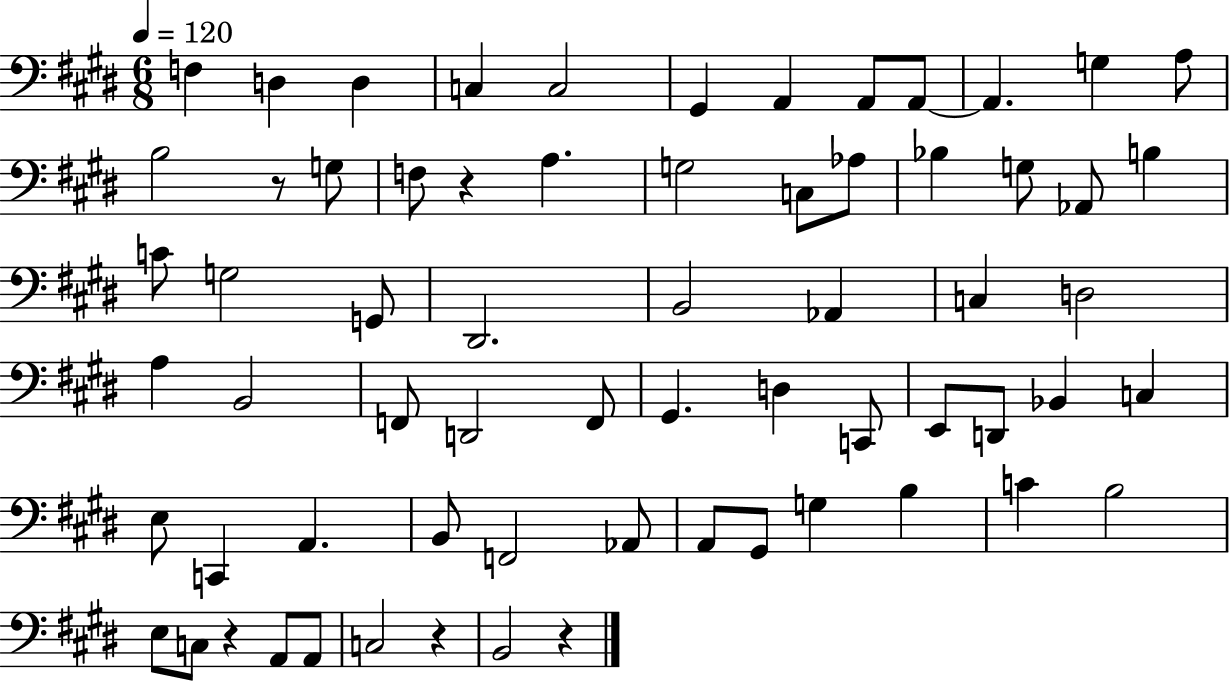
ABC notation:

X:1
T:
M:6/8
L:1/8
Q:1/4=120
K:E clef=bass
=F,2 =D,2 =D,2 | =C,2 =C,4 | G,,2 A,,2 A,, A,,- | A,,3 =G,2 A, |
B,4 z =G, | =F, z2 A,3 | =G,4 =C, _A, | _B,2 =G, _A,, =B,2 |
=C =G,4 =G,, | D,,6 | B,,4 _A,,2 | =C,2 =D,4 |
A,2 B,,4 | =F,, =D,,4 =F,, | G,,3 =D,2 =C,, | E,, =D,, _B,,2 =C,2 |
E, =C,,2 A,,3 | B,, =F,,4 _A,, | A,, G,, =G,2 B,2 | =C2 B,4 |
E, =C, z2 A,, A,, | =C,4 z2 | B,,4 z2 |]